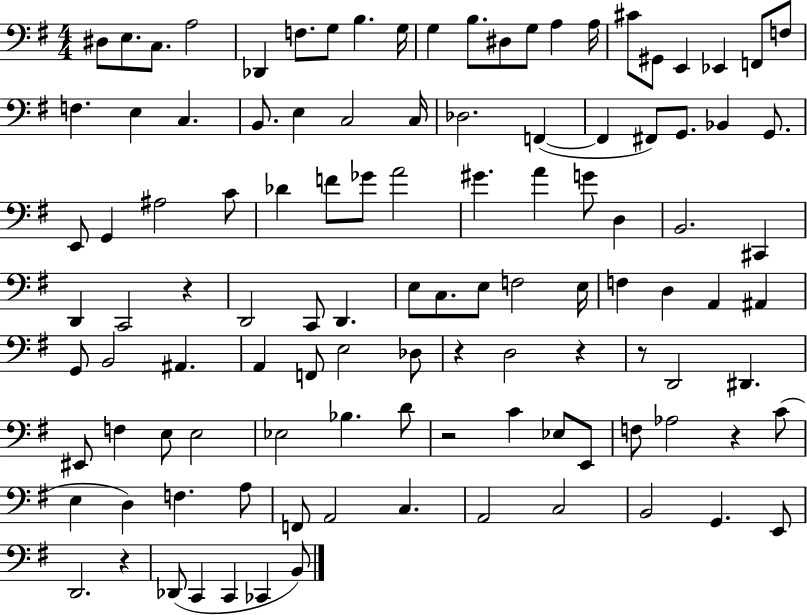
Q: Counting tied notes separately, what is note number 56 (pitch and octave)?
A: C3